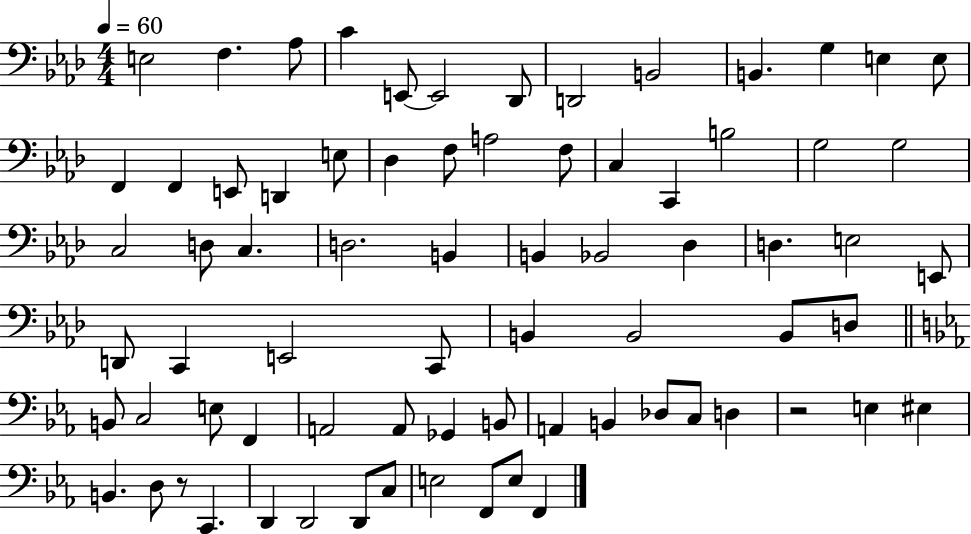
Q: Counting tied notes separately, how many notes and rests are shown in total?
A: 74